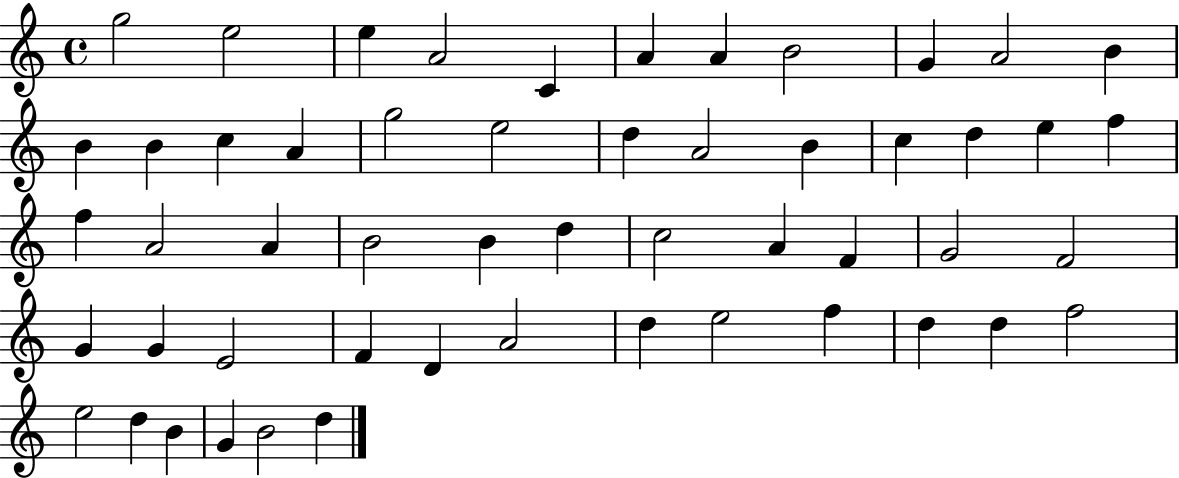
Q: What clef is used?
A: treble